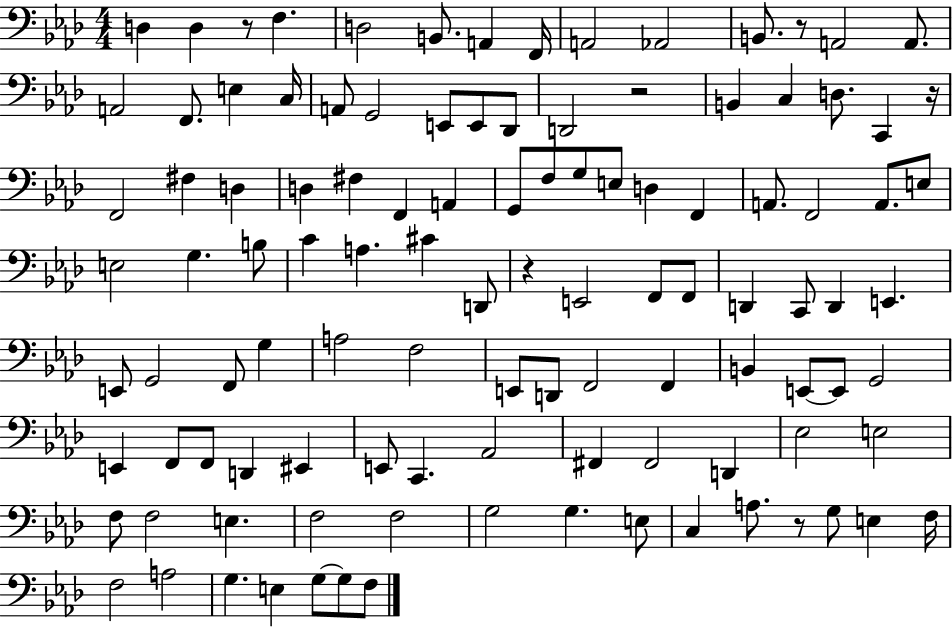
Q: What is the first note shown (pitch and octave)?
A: D3